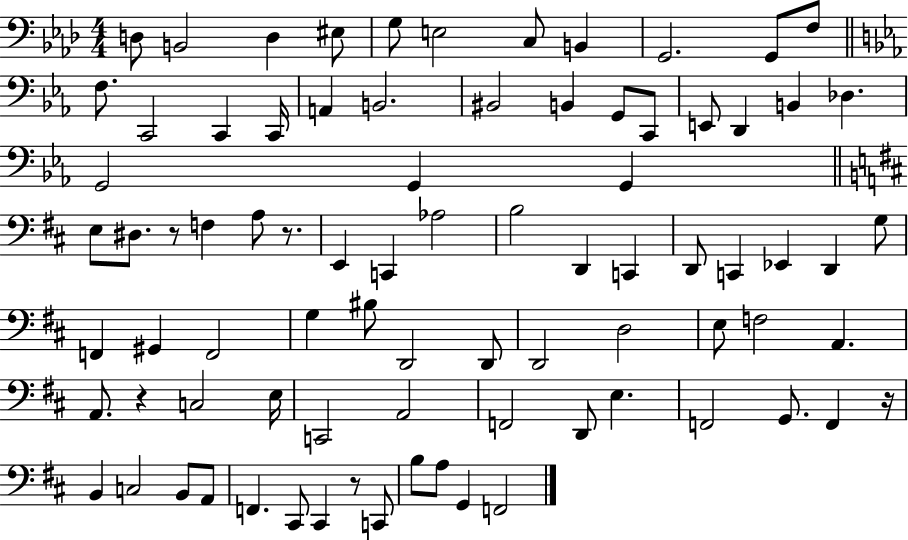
{
  \clef bass
  \numericTimeSignature
  \time 4/4
  \key aes \major
  d8 b,2 d4 eis8 | g8 e2 c8 b,4 | g,2. g,8 f8 | \bar "||" \break \key ees \major f8. c,2 c,4 c,16 | a,4 b,2. | bis,2 b,4 g,8 c,8 | e,8 d,4 b,4 des4. | \break g,2 g,4 g,4 | \bar "||" \break \key d \major e8 dis8. r8 f4 a8 r8. | e,4 c,4 aes2 | b2 d,4 c,4 | d,8 c,4 ees,4 d,4 g8 | \break f,4 gis,4 f,2 | g4 bis8 d,2 d,8 | d,2 d2 | e8 f2 a,4. | \break a,8. r4 c2 e16 | c,2 a,2 | f,2 d,8 e4. | f,2 g,8. f,4 r16 | \break b,4 c2 b,8 a,8 | f,4. cis,8 cis,4 r8 c,8 | b8 a8 g,4 f,2 | \bar "|."
}